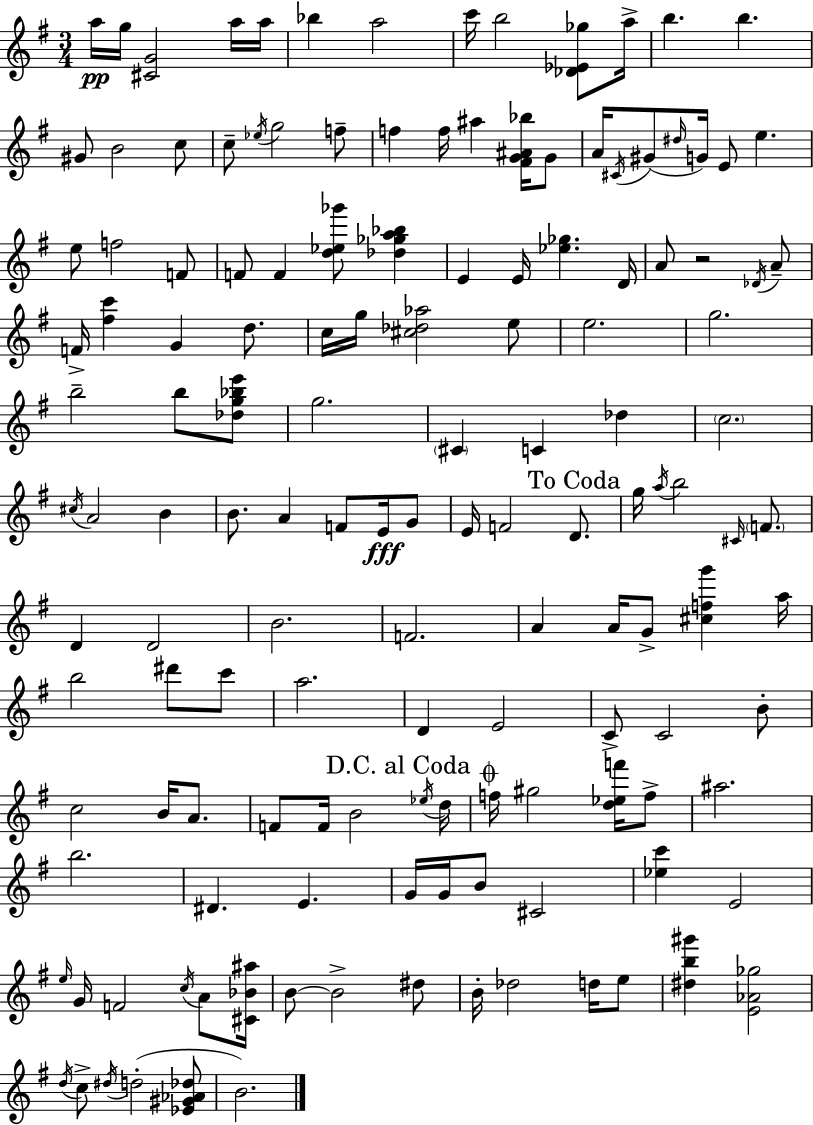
X:1
T:
M:3/4
L:1/8
K:G
!pp!a/2 g/2 [^CG]4 a/2 a/2 | _b2 a4 | c'/2 b4 [_D_E_g] !accent!a/2 | b3 b3 |
^G B4 c | !tenuto!c {/_e/2} g4 !tenuto!=f | =f2 =f/2 ^a2 [^FG^A_b]/2 G | A/2 {/^C/2} (^G {^d/2} =G/2) E e3 |
e =f4 =F | =F =F2 [d_e_g'] [_d_ga_b]2 | E2 E/2 [_e_g]3 D/2 | A z4 {/_D/2} !tenuto!A |
!accent!=F/2 [^fc']2 G2 d3/2 | c/2 g/2 [^c_d_a]4 e | e6 | g6 |
!tenuto!b4 b [_dg_be'] | g6 | ^C2 =C2 _d2 | c6 |
{/^c/2} A4 B2 | B3/2 A2 =F !fff!E/2 G | E/2 =F4 D3/2 "^To Coda"| g/2 {/a/2} b4 {^C/2} =F3/2 |
D2 D4 | B6 | =F6 | A2 A/2 !accent!G [^c=fg']2 a/2 |
b4 ^d' c' | a6 | D2 E4 | !accent!C C4 .B |
c4 B/2 A3/2 | =F =F/2 B4 {/_e/2} d/2 "^D.C. al Coda"| !coda!=f/2 ^g4 [d_e=f']/2 !accent!=f | ^a6 |
b6 | ^D3 E3 | G/2 G/2 B ^C4 | [_ec']2 =E4 |
{e/2} G/2 =F4 {/c/2} A [^C_B^a]/2 | B- !accent!B4 ^d | .B/2 _d4 =d/2 e | [^db^g']2 [E_A_g]4 |
{/d/2} !accent!c {/^d/2} (.=d4 [_E^G_A_d] | B6) |]